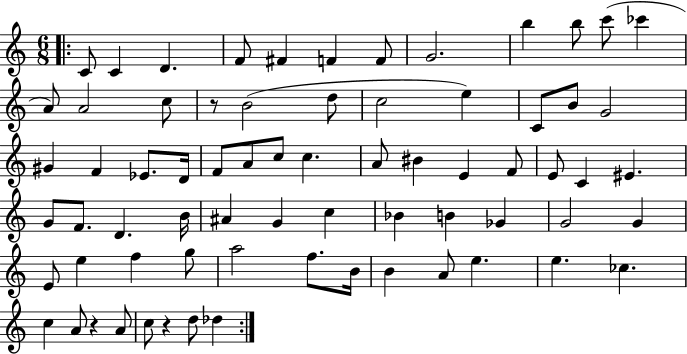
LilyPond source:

{
  \clef treble
  \numericTimeSignature
  \time 6/8
  \key c \major
  \repeat volta 2 { \bar ".|:" c'8 c'4 d'4. | f'8 fis'4 f'4 f'8 | g'2. | b''4 b''8 c'''8( ces'''4 | \break a'8) a'2 c''8 | r8 b'2( d''8 | c''2 e''4) | c'8 b'8 g'2 | \break gis'4 f'4 ees'8. d'16 | f'8 a'8 c''8 c''4. | a'8 bis'4 e'4 f'8 | e'8 c'4 eis'4. | \break g'8 f'8. d'4. b'16 | ais'4 g'4 c''4 | bes'4 b'4 ges'4 | g'2 g'4 | \break e'8 e''4 f''4 g''8 | a''2 f''8. b'16 | b'4 a'8 e''4. | e''4. ces''4. | \break c''4 a'8 r4 a'8 | c''8 r4 d''8 des''4 | }
}